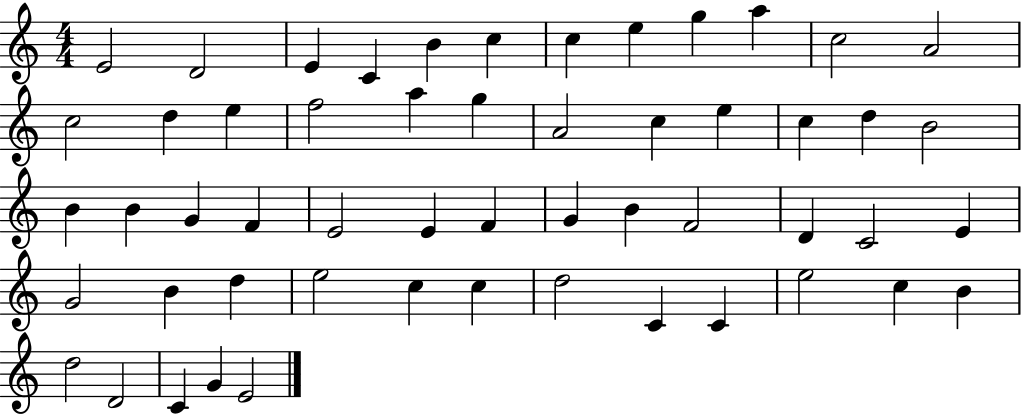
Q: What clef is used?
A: treble